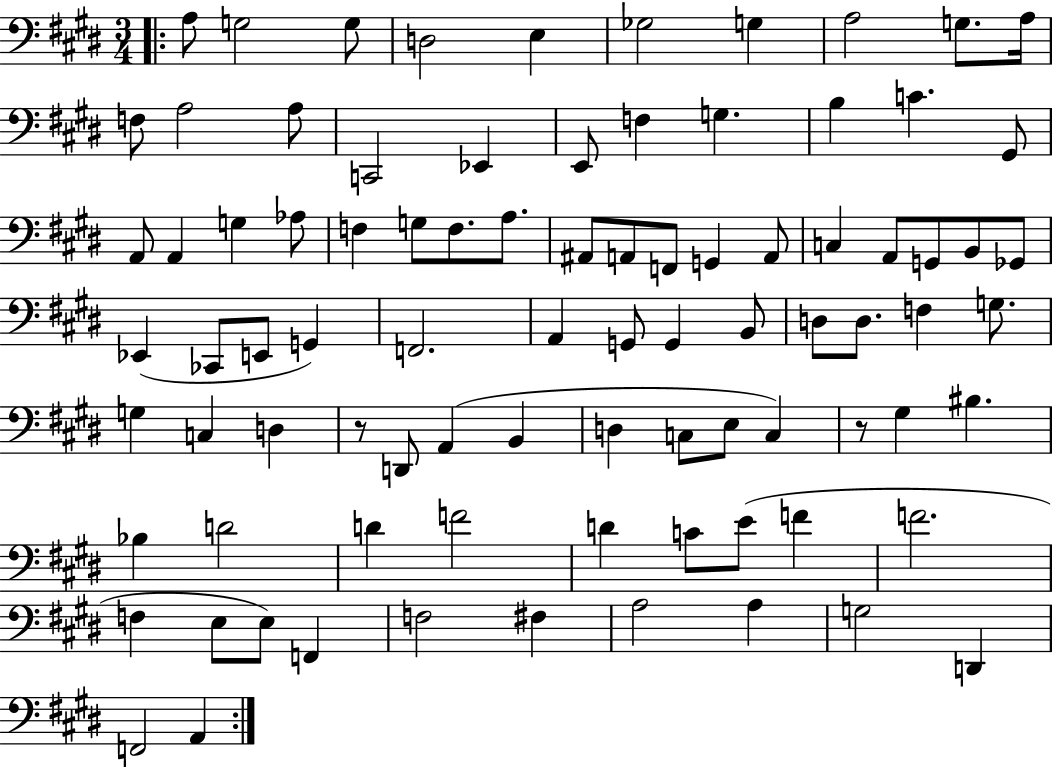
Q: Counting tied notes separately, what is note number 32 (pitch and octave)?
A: F2